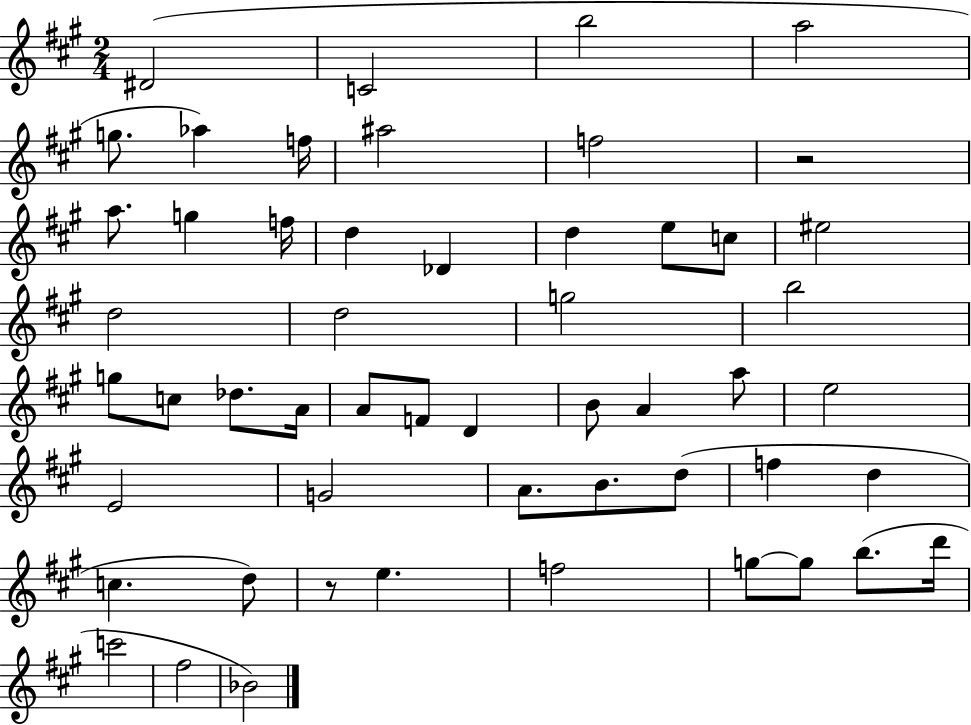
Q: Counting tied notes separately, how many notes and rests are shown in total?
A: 53